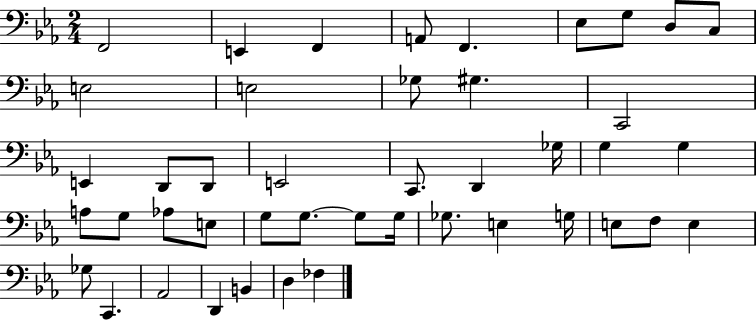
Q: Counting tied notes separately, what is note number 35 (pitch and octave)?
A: E3